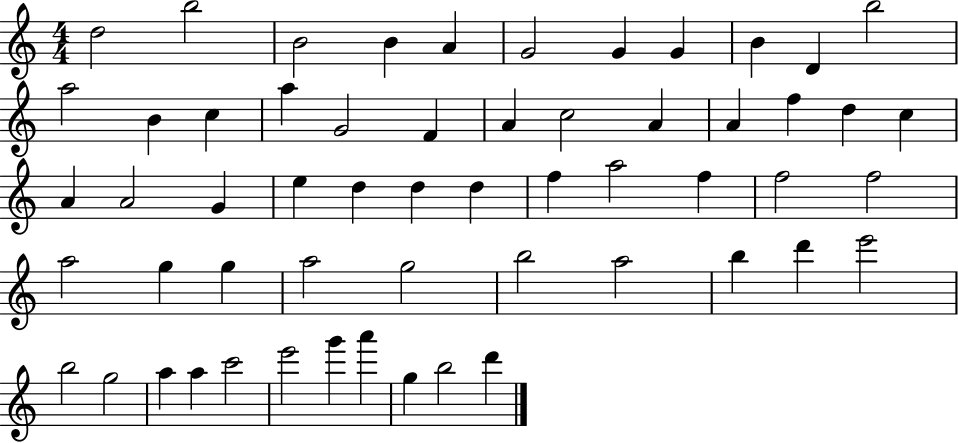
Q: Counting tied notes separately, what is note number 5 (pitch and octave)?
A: A4